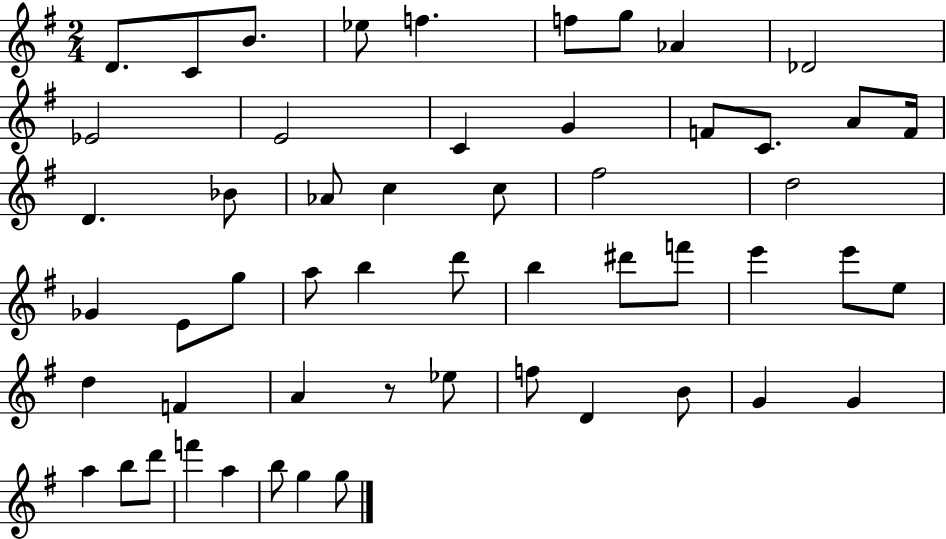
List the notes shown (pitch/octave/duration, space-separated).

D4/e. C4/e B4/e. Eb5/e F5/q. F5/e G5/e Ab4/q Db4/h Eb4/h E4/h C4/q G4/q F4/e C4/e. A4/e F4/s D4/q. Bb4/e Ab4/e C5/q C5/e F#5/h D5/h Gb4/q E4/e G5/e A5/e B5/q D6/e B5/q D#6/e F6/e E6/q E6/e E5/e D5/q F4/q A4/q R/e Eb5/e F5/e D4/q B4/e G4/q G4/q A5/q B5/e D6/e F6/q A5/q B5/e G5/q G5/e